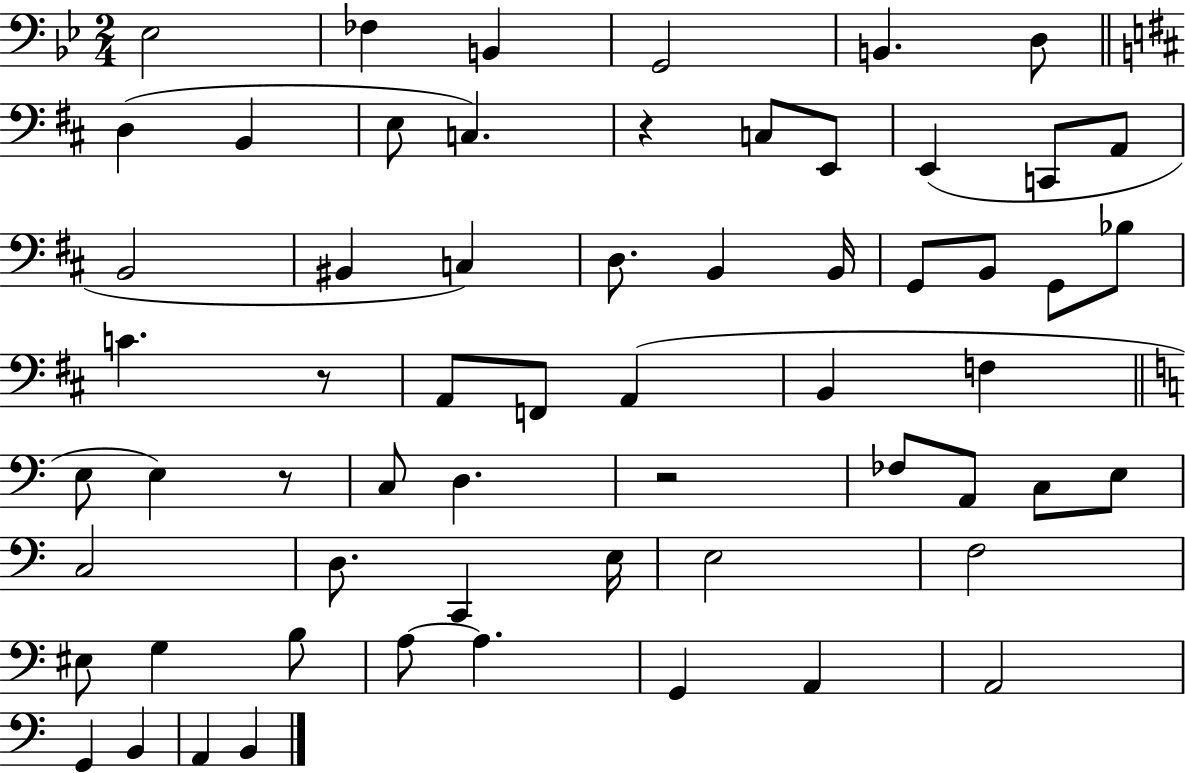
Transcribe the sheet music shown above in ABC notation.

X:1
T:
M:2/4
L:1/8
K:Bb clef=bass
E,4 | _F,2 =B,,2 | G,,4 | =B,,3 D, ||
K:Bm clef=bass
(D,2 B,,2 | E, =C,3) | z2 =C, E,, | (E,,2 =C,, A,, |
B,,4 | ^B,,2 =C,2) | D,3/2 B,,2 B,,/2 | G,, B,, G,, _B, |
=C3 z | A,, =F,, (A,,2 | B,,2 =F,2 ||
K:Am clef=bass
E, E,2) z | C, D,3 | z4 | _F, A,, C, E, |
C,4 | D,3/2 C,,2 E,/2 | E,4 | F,4 |
^E, G,2 B, | A,- A,3 | G,,2 A,,2 | A,,4 |
G,,2 B,,2 | A,,2 B,,2 |]